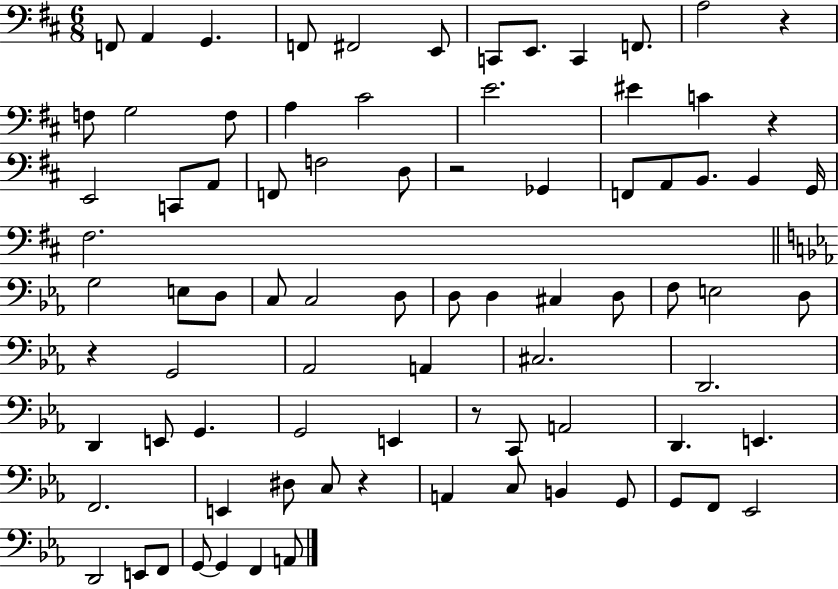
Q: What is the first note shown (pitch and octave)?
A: F2